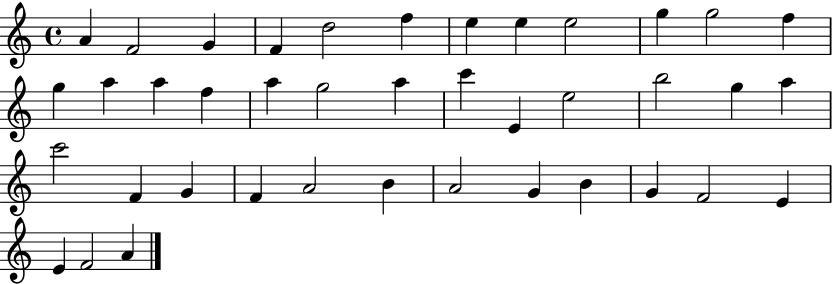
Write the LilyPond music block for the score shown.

{
  \clef treble
  \time 4/4
  \defaultTimeSignature
  \key c \major
  a'4 f'2 g'4 | f'4 d''2 f''4 | e''4 e''4 e''2 | g''4 g''2 f''4 | \break g''4 a''4 a''4 f''4 | a''4 g''2 a''4 | c'''4 e'4 e''2 | b''2 g''4 a''4 | \break c'''2 f'4 g'4 | f'4 a'2 b'4 | a'2 g'4 b'4 | g'4 f'2 e'4 | \break e'4 f'2 a'4 | \bar "|."
}